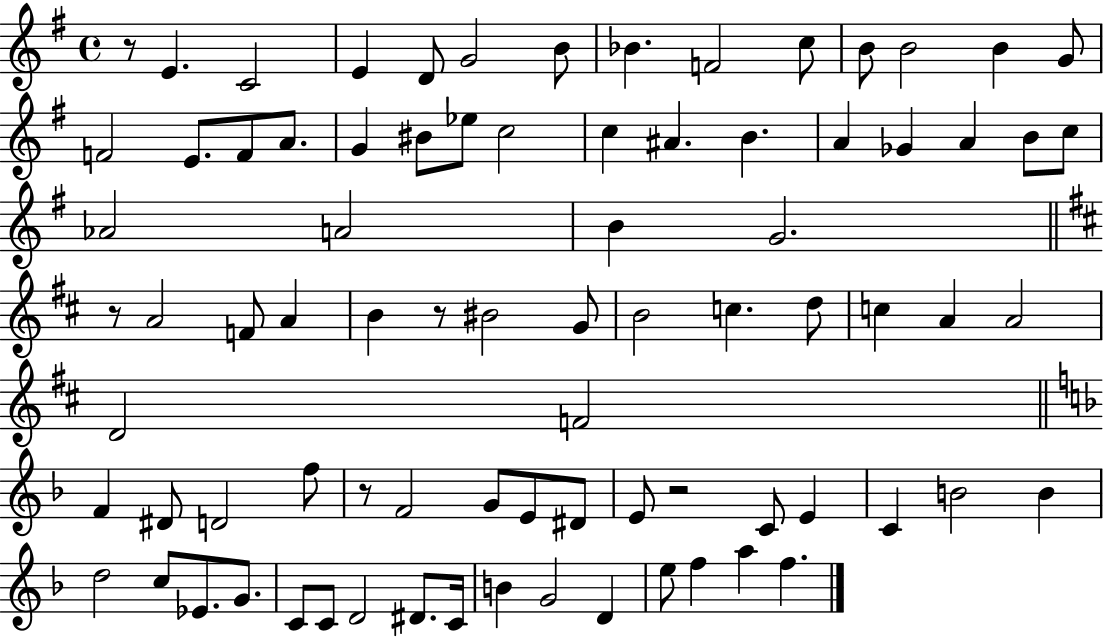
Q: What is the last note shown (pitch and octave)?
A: F5